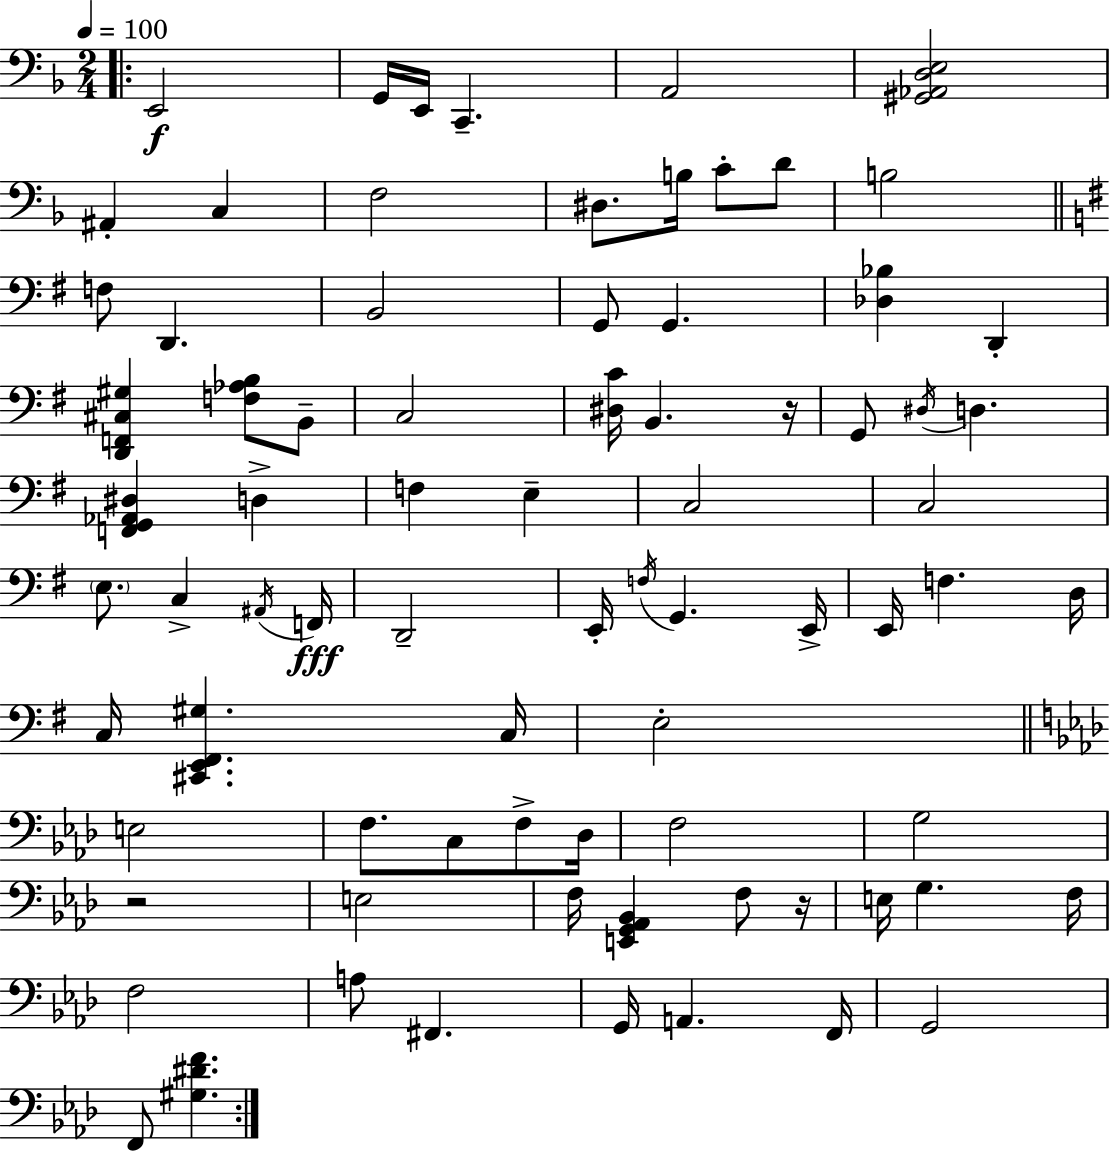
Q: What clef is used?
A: bass